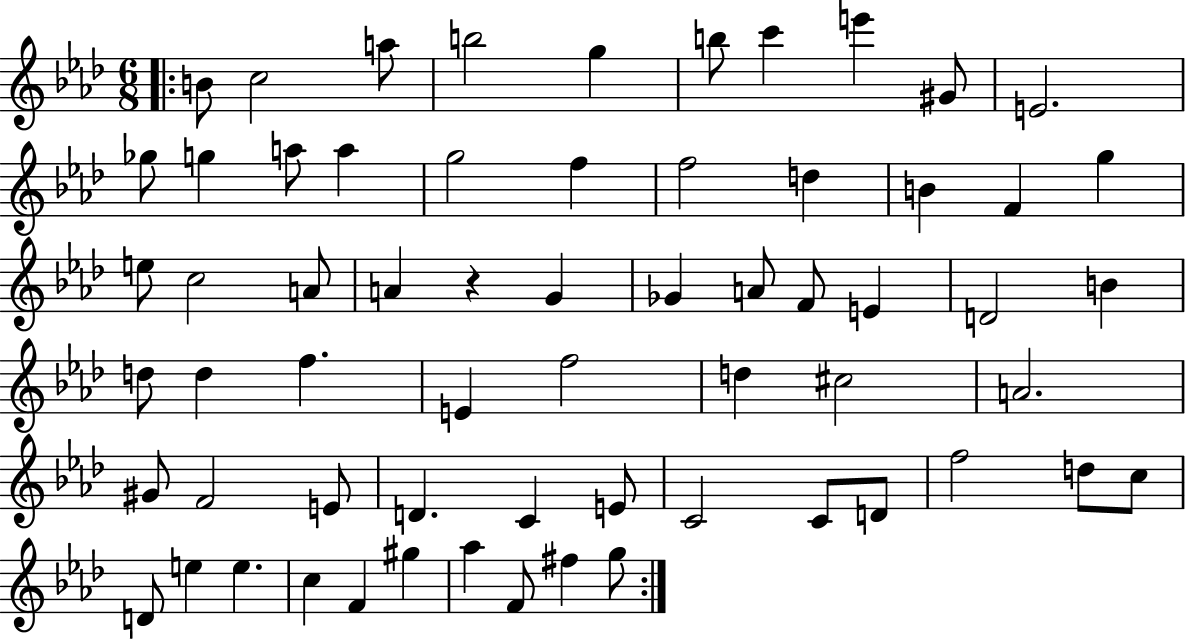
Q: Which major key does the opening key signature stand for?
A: Ab major